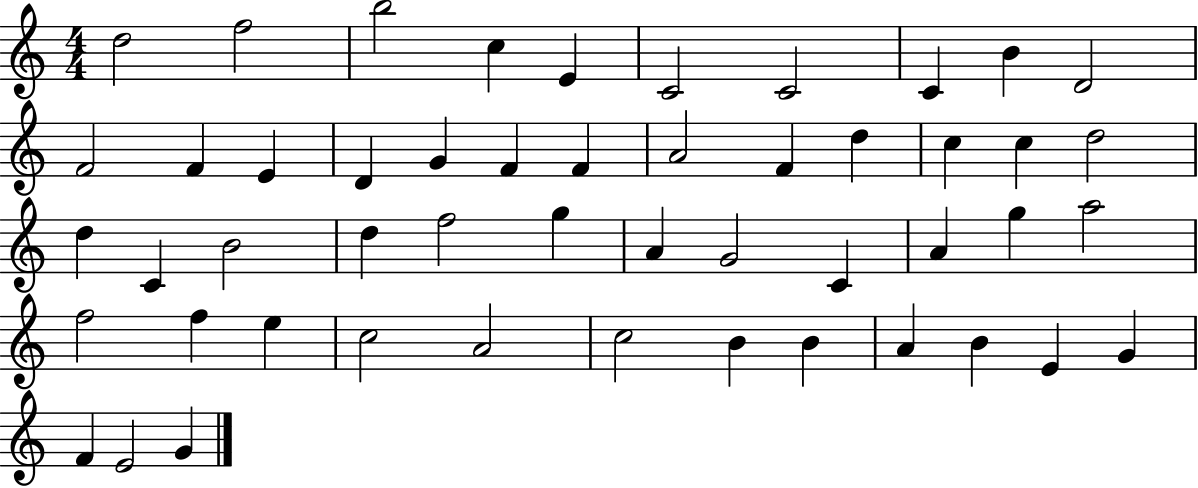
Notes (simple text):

D5/h F5/h B5/h C5/q E4/q C4/h C4/h C4/q B4/q D4/h F4/h F4/q E4/q D4/q G4/q F4/q F4/q A4/h F4/q D5/q C5/q C5/q D5/h D5/q C4/q B4/h D5/q F5/h G5/q A4/q G4/h C4/q A4/q G5/q A5/h F5/h F5/q E5/q C5/h A4/h C5/h B4/q B4/q A4/q B4/q E4/q G4/q F4/q E4/h G4/q